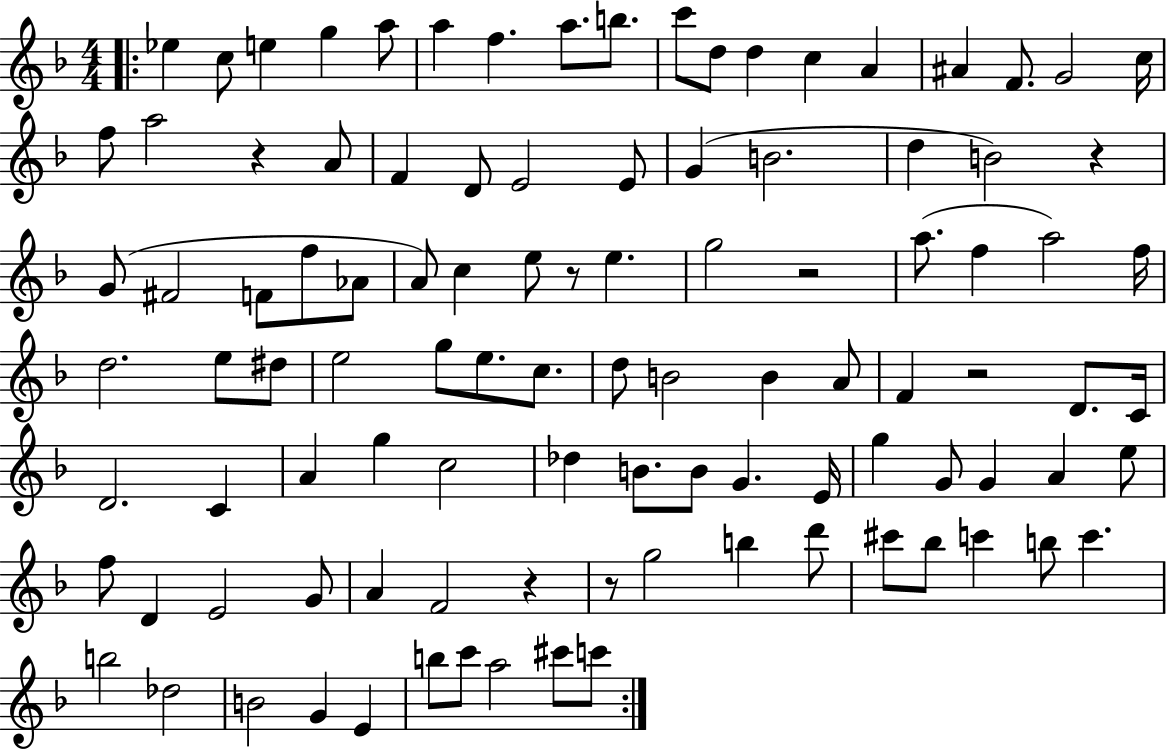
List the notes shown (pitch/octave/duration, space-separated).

Eb5/q C5/e E5/q G5/q A5/e A5/q F5/q. A5/e. B5/e. C6/e D5/e D5/q C5/q A4/q A#4/q F4/e. G4/h C5/s F5/e A5/h R/q A4/e F4/q D4/e E4/h E4/e G4/q B4/h. D5/q B4/h R/q G4/e F#4/h F4/e F5/e Ab4/e A4/e C5/q E5/e R/e E5/q. G5/h R/h A5/e. F5/q A5/h F5/s D5/h. E5/e D#5/e E5/h G5/e E5/e. C5/e. D5/e B4/h B4/q A4/e F4/q R/h D4/e. C4/s D4/h. C4/q A4/q G5/q C5/h Db5/q B4/e. B4/e G4/q. E4/s G5/q G4/e G4/q A4/q E5/e F5/e D4/q E4/h G4/e A4/q F4/h R/q R/e G5/h B5/q D6/e C#6/e Bb5/e C6/q B5/e C6/q. B5/h Db5/h B4/h G4/q E4/q B5/e C6/e A5/h C#6/e C6/e